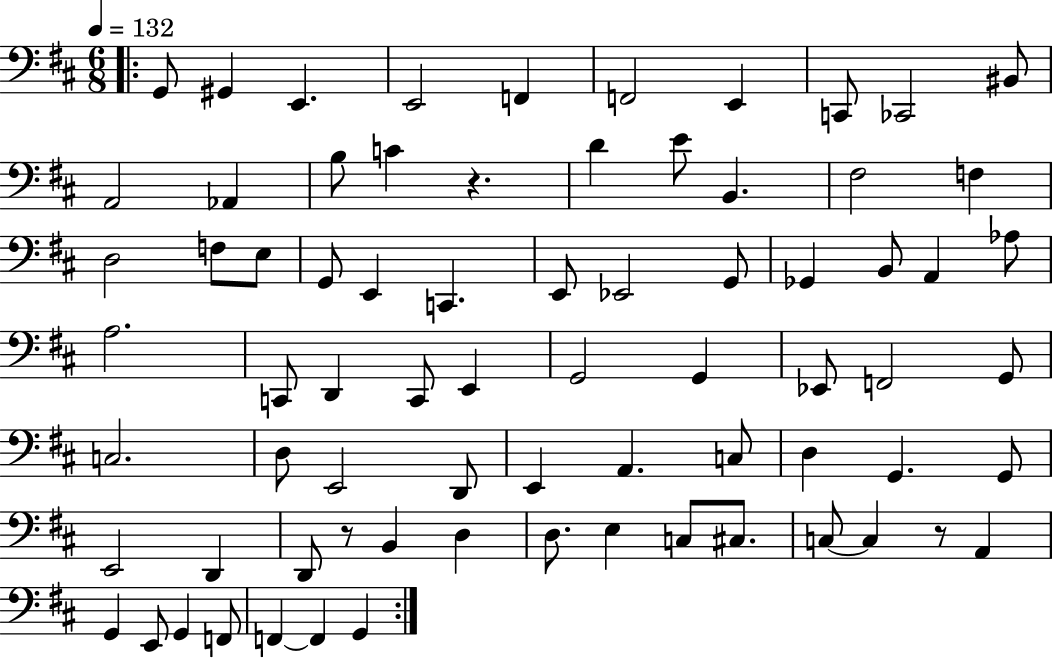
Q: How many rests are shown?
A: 3